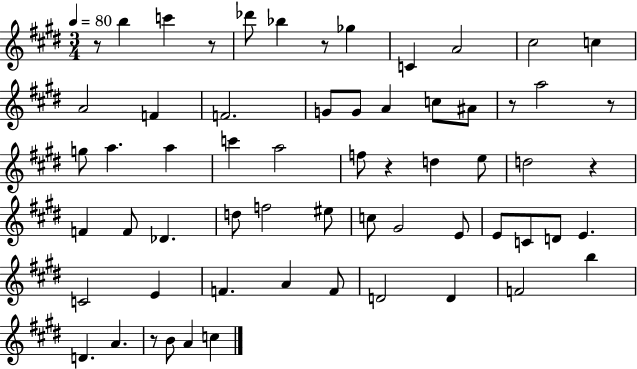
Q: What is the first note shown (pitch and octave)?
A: B5